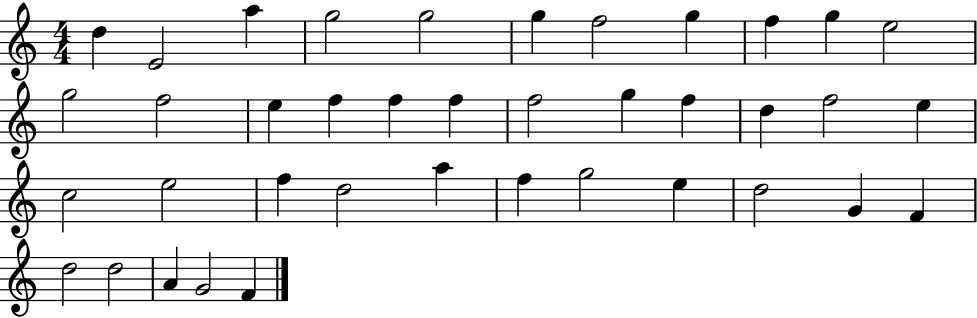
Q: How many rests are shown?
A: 0